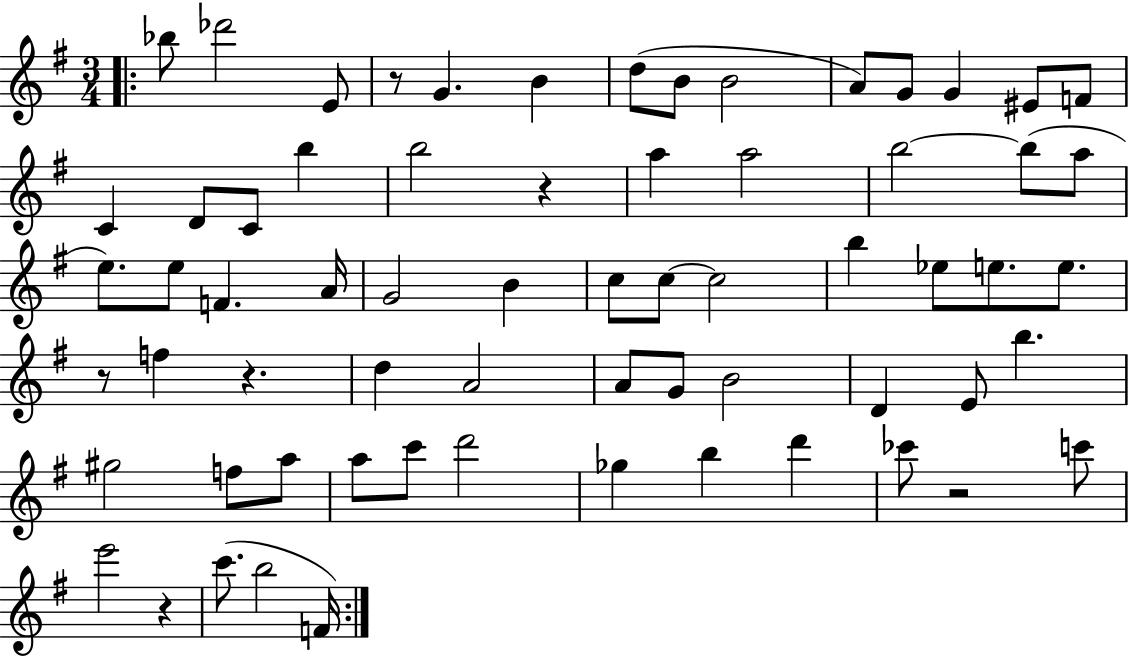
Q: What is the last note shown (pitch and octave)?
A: F4